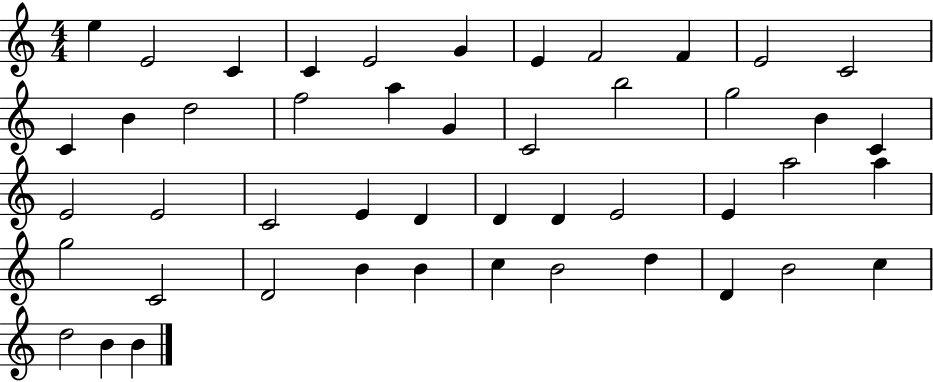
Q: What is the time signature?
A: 4/4